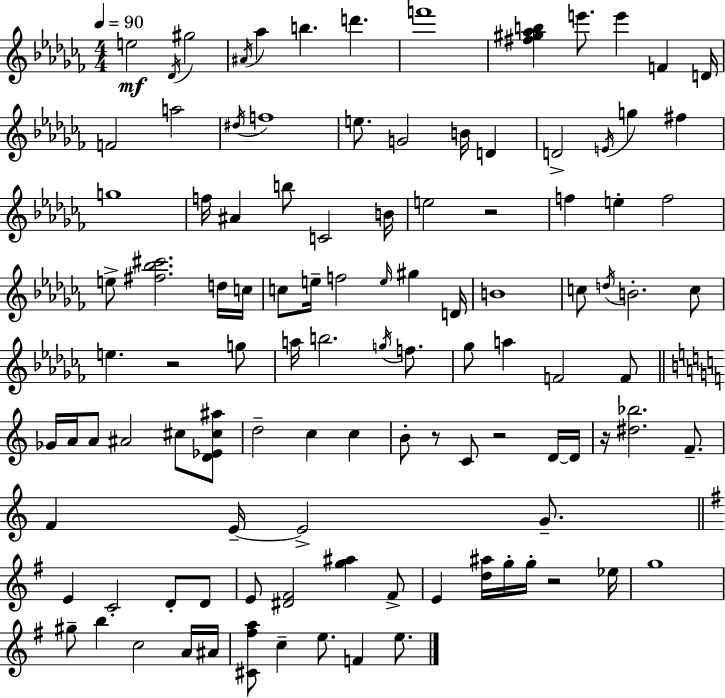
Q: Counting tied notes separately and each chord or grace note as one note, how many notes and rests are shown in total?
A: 109